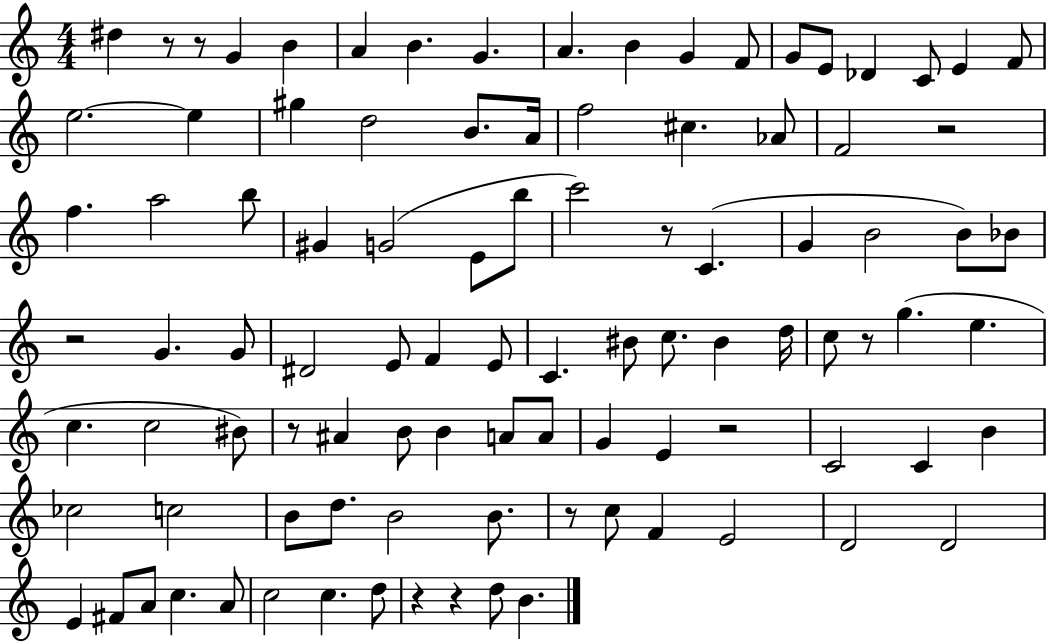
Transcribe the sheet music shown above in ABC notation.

X:1
T:
M:4/4
L:1/8
K:C
^d2 z z G2 B2 | A2 B3 G3 | A3 B2 G2 F | G E _D2 C E2 F |
e6- e2 | ^g2 d4 B3/2 A/2 | f4 ^c3 _A | F4 z4 |
f3 a4 b | ^G2 (=G4 E b | c'4) z (C3 | G2 B4 B) _B |
z4 G3 G | ^D4 E F2 E | C3 ^B c3/2 ^B2 d/2 | c z (g3 e3 |
c3 c4 ^B) | z ^A2 B B2 =A =A | G2 E2 z4 | C4 C2 B2 |
_c4 =c4 | B d3/2 B4 B3/2 | z c F2 E4 | D4 D4 |
E2 ^F A c3 A | c4 c3 d | z2 z2 d B3 |]